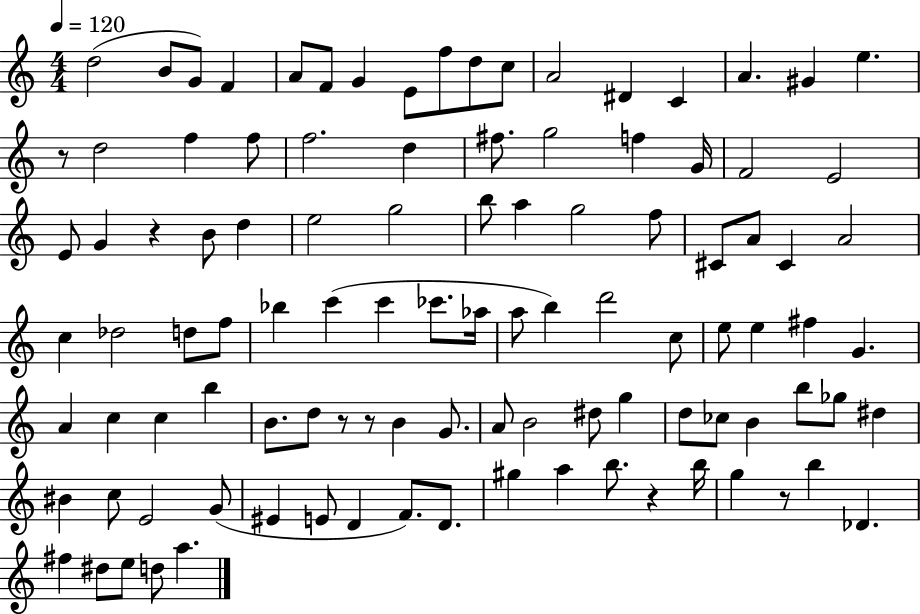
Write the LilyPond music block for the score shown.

{
  \clef treble
  \numericTimeSignature
  \time 4/4
  \key c \major
  \tempo 4 = 120
  d''2( b'8 g'8) f'4 | a'8 f'8 g'4 e'8 f''8 d''8 c''8 | a'2 dis'4 c'4 | a'4. gis'4 e''4. | \break r8 d''2 f''4 f''8 | f''2. d''4 | fis''8. g''2 f''4 g'16 | f'2 e'2 | \break e'8 g'4 r4 b'8 d''4 | e''2 g''2 | b''8 a''4 g''2 f''8 | cis'8 a'8 cis'4 a'2 | \break c''4 des''2 d''8 f''8 | bes''4 c'''4( c'''4 ces'''8. aes''16 | a''8 b''4) d'''2 c''8 | e''8 e''4 fis''4 g'4. | \break a'4 c''4 c''4 b''4 | b'8. d''8 r8 r8 b'4 g'8. | a'8 b'2 dis''8 g''4 | d''8 ces''8 b'4 b''8 ges''8 dis''4 | \break bis'4 c''8 e'2 g'8( | eis'4 e'8 d'4 f'8.) d'8. | gis''4 a''4 b''8. r4 b''16 | g''4 r8 b''4 des'4. | \break fis''4 dis''8 e''8 d''8 a''4. | \bar "|."
}